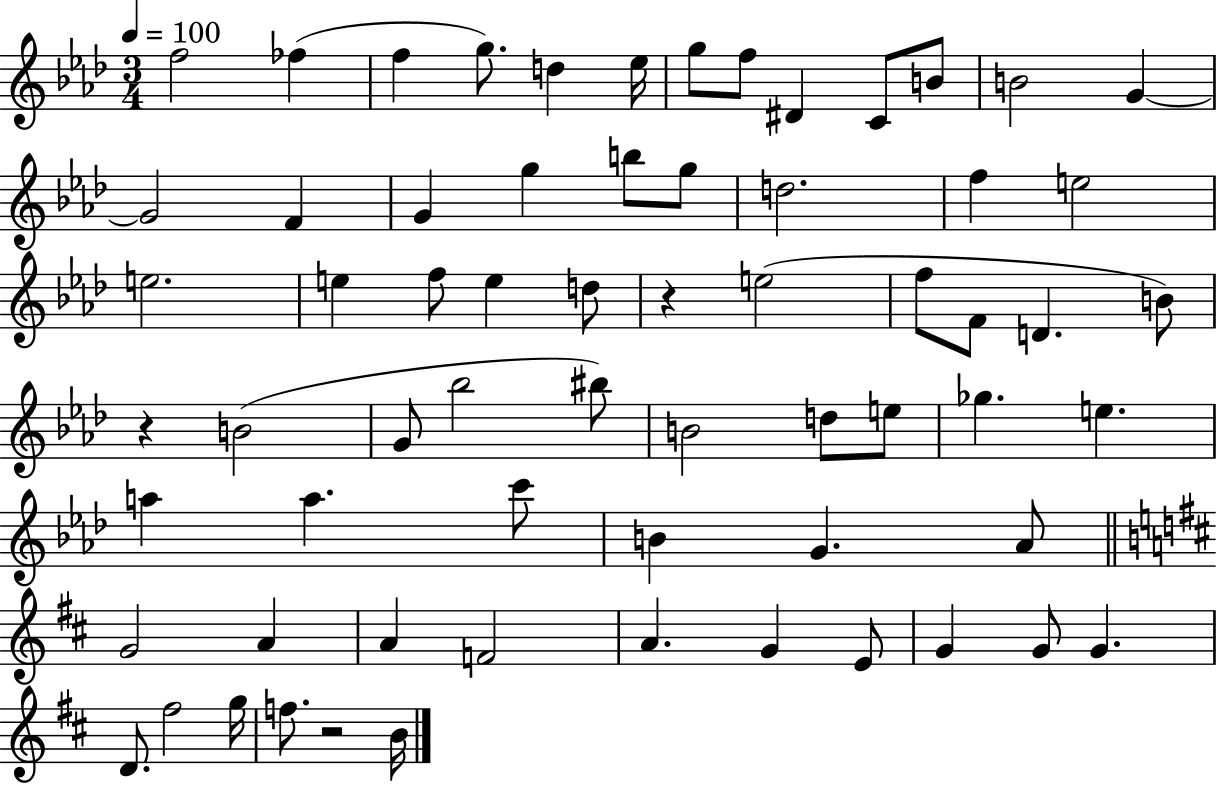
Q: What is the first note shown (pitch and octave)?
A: F5